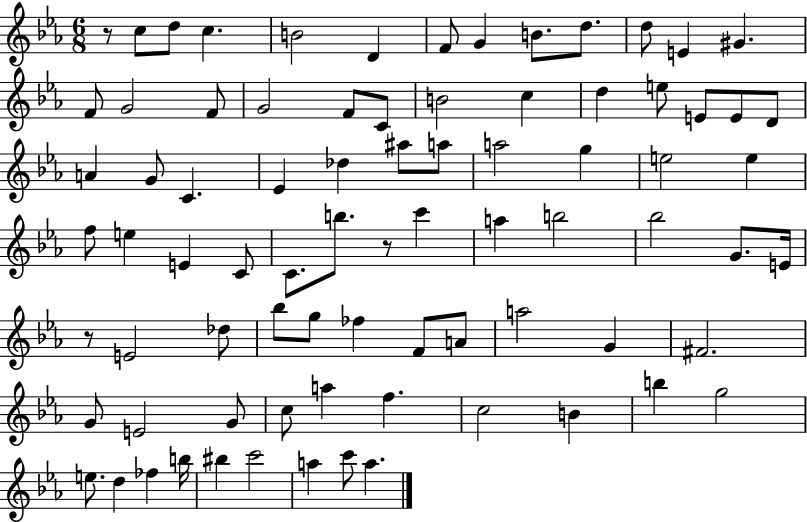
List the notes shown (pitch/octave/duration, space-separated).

R/e C5/e D5/e C5/q. B4/h D4/q F4/e G4/q B4/e. D5/e. D5/e E4/q G#4/q. F4/e G4/h F4/e G4/h F4/e C4/e B4/h C5/q D5/q E5/e E4/e E4/e D4/e A4/q G4/e C4/q. Eb4/q Db5/q A#5/e A5/e A5/h G5/q E5/h E5/q F5/e E5/q E4/q C4/e C4/e. B5/e. R/e C6/q A5/q B5/h Bb5/h G4/e. E4/s R/e E4/h Db5/e Bb5/e G5/e Fb5/q F4/e A4/e A5/h G4/q F#4/h. G4/e E4/h G4/e C5/e A5/q F5/q. C5/h B4/q B5/q G5/h E5/e. D5/q Fb5/q B5/s B#5/q C6/h A5/q C6/e A5/q.